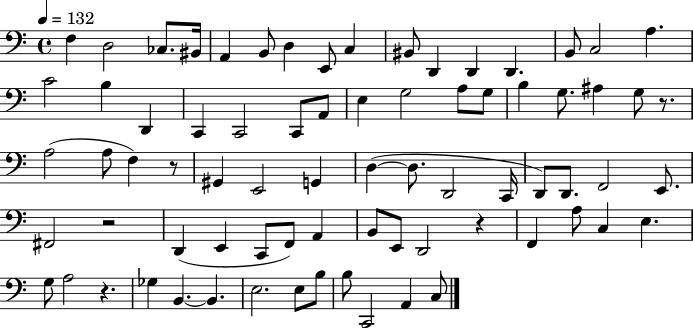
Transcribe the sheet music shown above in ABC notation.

X:1
T:
M:C
L:1/8
Q:1/4=132
K:C clef=bass
F,2 D,4 _C,3/2 ^B,,/2 | A,,2 B,, D,2 E,, C,2 | ^B,, D,,2 D,,2 D,,3 | B,, C,4 A,3 |
C4 B,2 D,,2 | C,,2 C,,4 C,, A,, | E,2 G,4 A, G, | B,2 G,3/2 ^A,2 G, z3/2 |
(A,4 A, F,2) z | ^G,,2 E,,4 =G,,2 | (D,2- D,3/2 D,,4 C,,/2 | D,,) D,,3/2 F,,4 E,,3/2 |
^F,,4 z4 | (D,,2 E,,2 C,, F,,) A,,2 | B,, E,, D,,4 z2 | F,,2 A, C,2 E,3 |
G, A,4 z3 | _G,2 B,,3- B,,3 | E,6 E, B, | B, C,,4 A,,2 C, |]